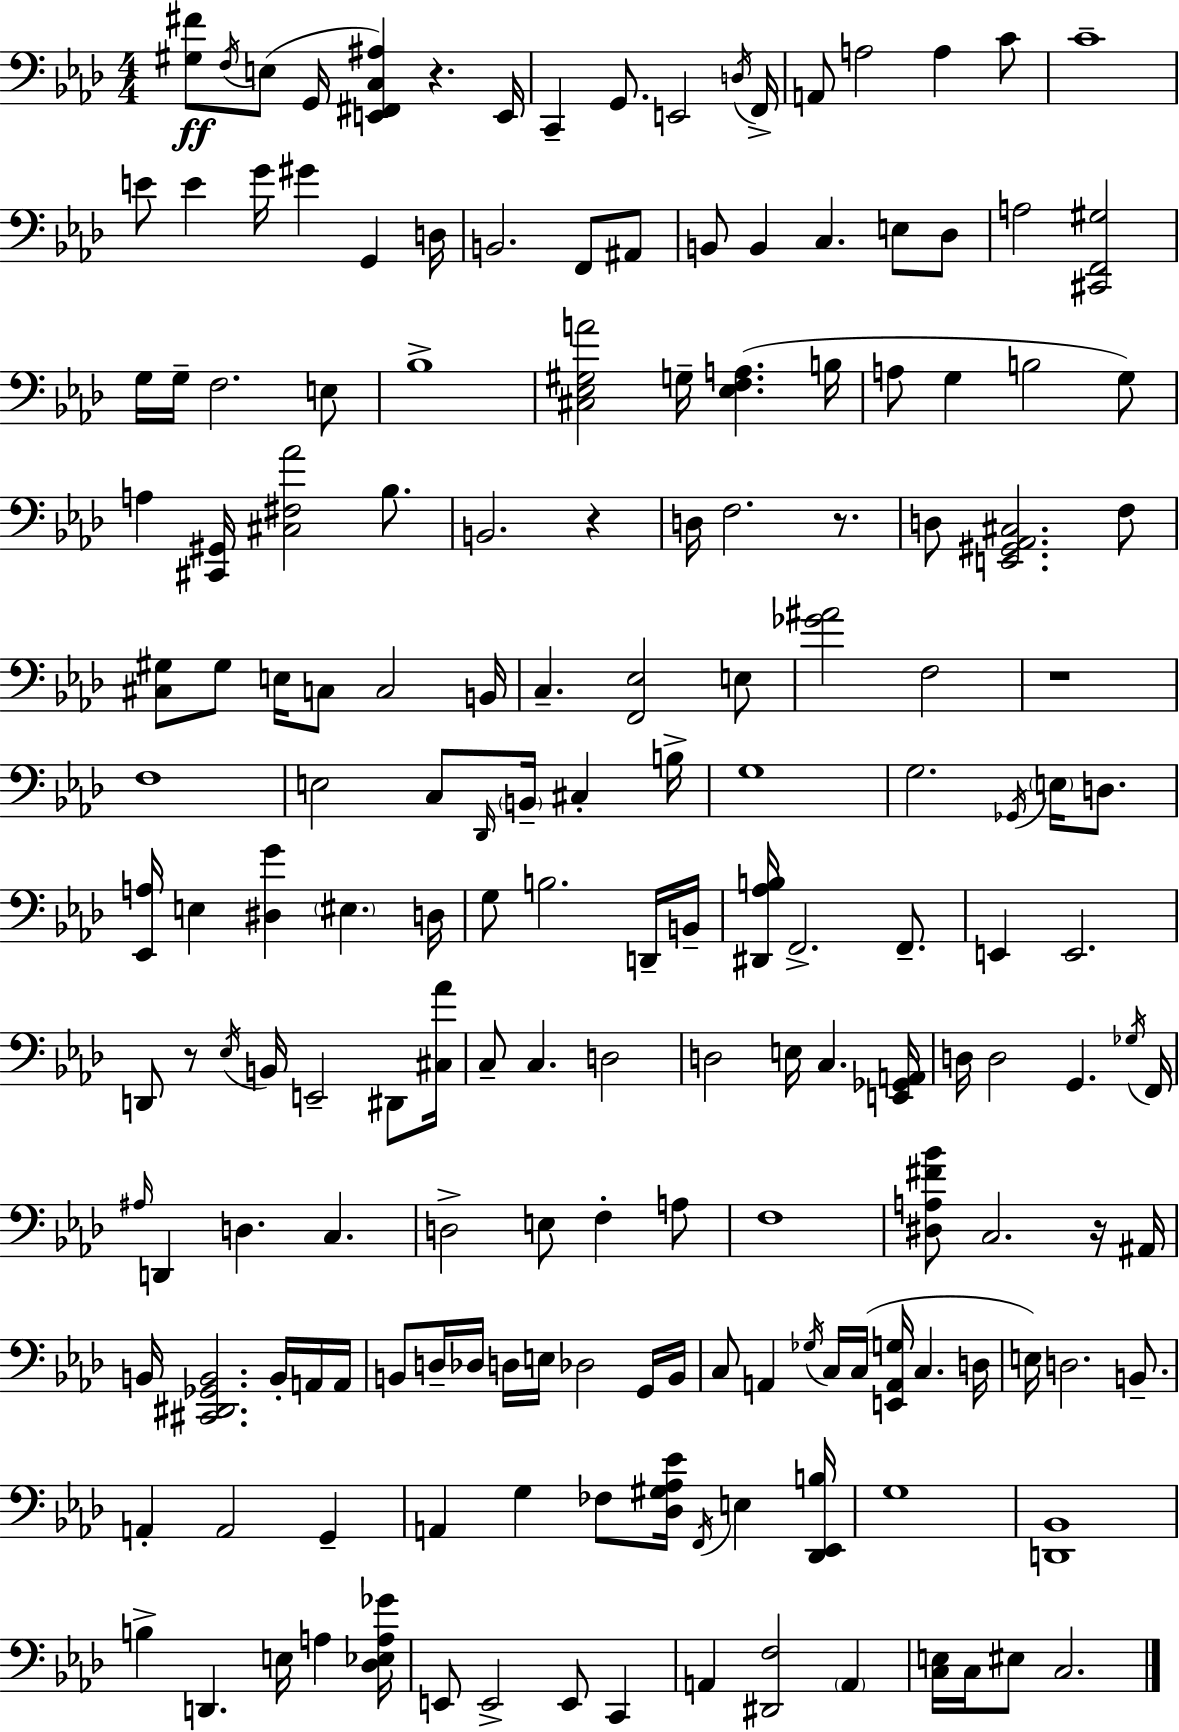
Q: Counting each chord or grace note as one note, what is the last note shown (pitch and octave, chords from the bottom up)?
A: C3